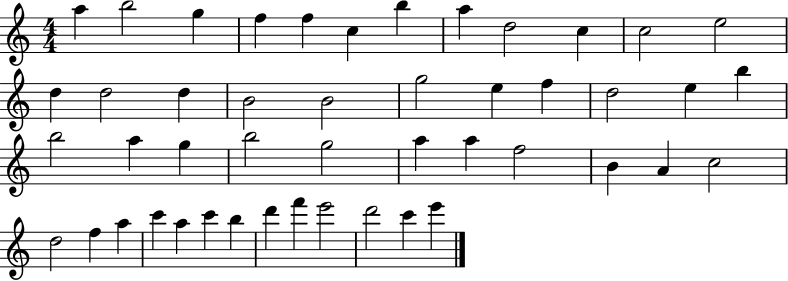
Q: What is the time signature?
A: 4/4